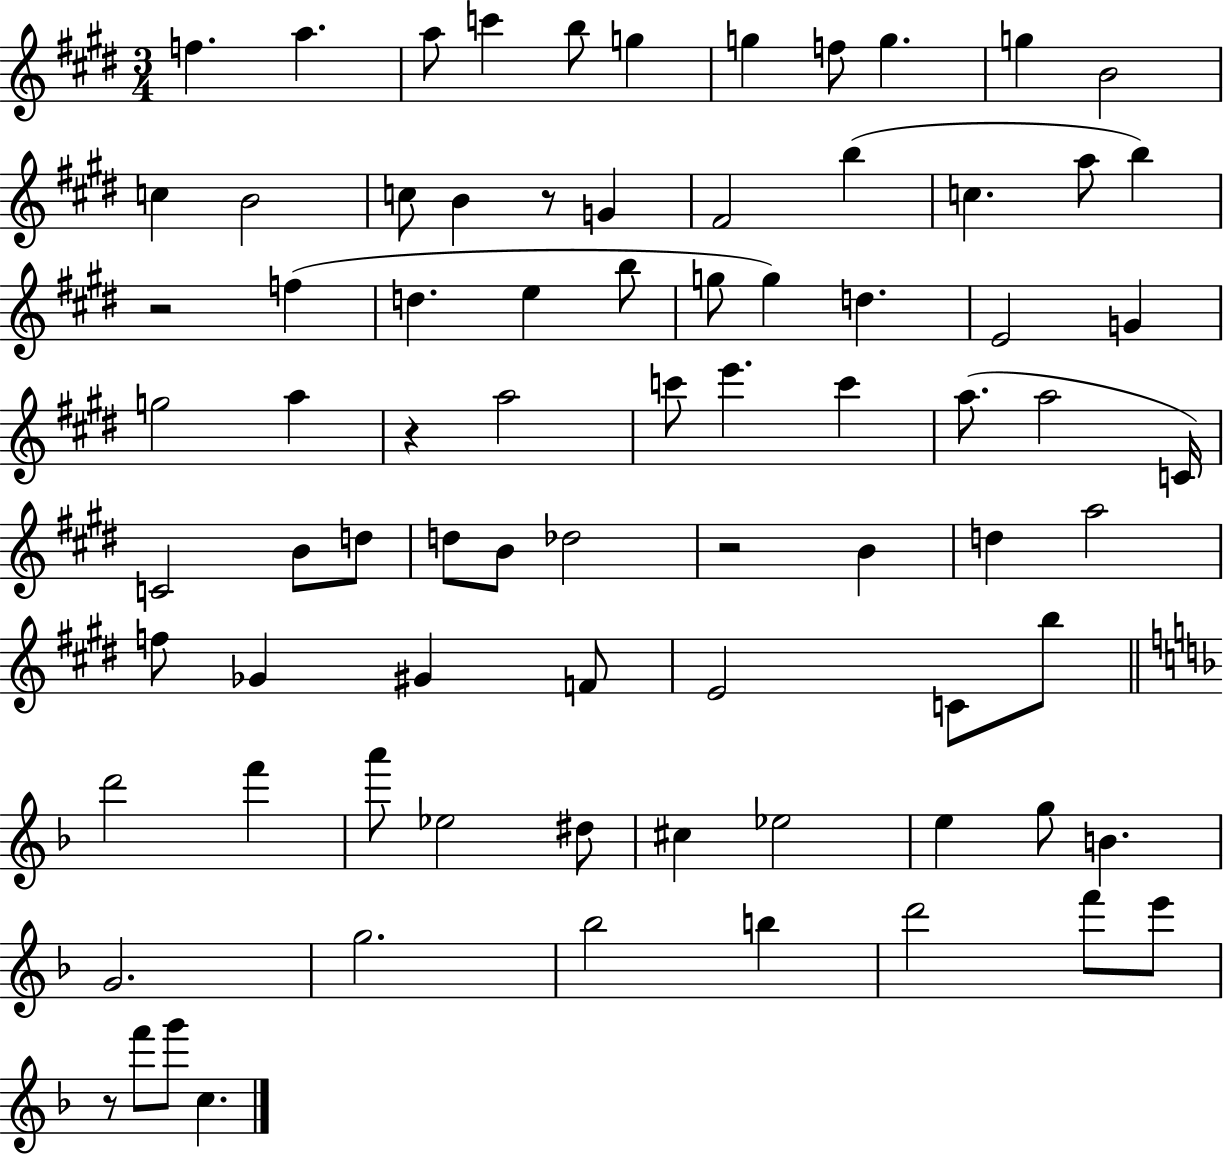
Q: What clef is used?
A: treble